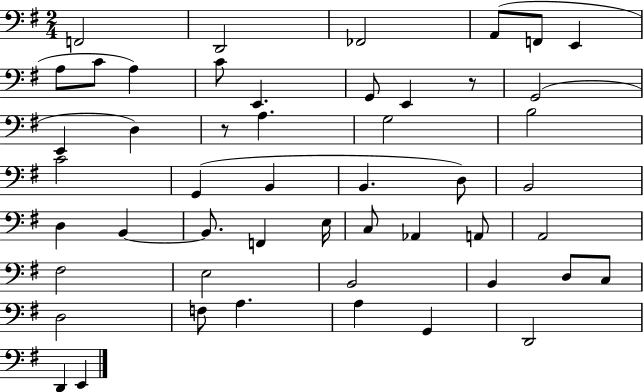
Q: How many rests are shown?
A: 2